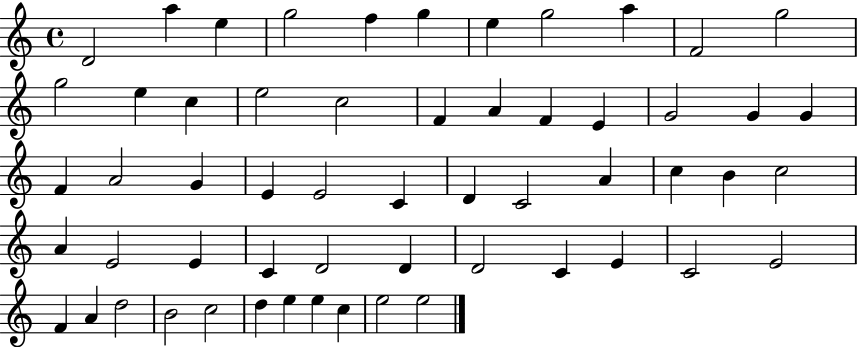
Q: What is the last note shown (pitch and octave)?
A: E5